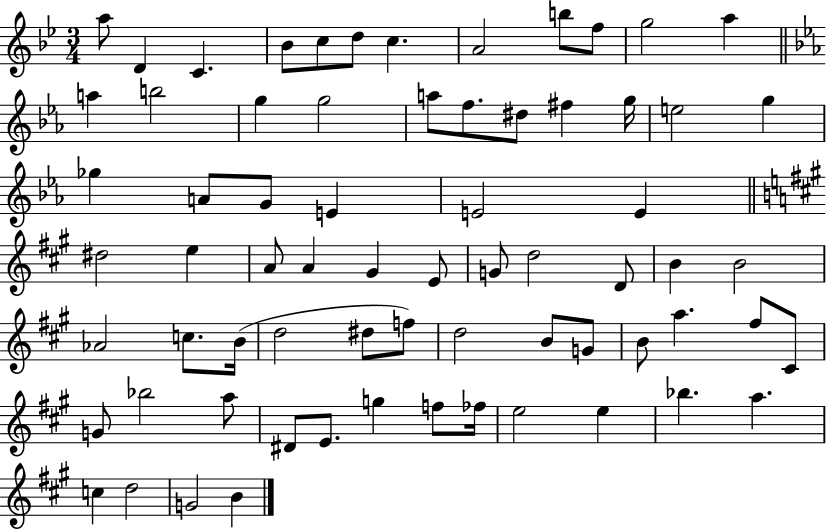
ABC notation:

X:1
T:
M:3/4
L:1/8
K:Bb
a D2 C3 | B c d c3 | A4 =b f | g4 a2 ||
K:Cm
=a2 =b4 | g2 g4 | =a f3/2 ^d ^f2 g/2 | =e4 g2 |
_g2 =A =G =E2 | =E4 =E2 ||
K:A
^d4 e2 | A A2 G2 E | =G d4 D | B2 B4 |
_A4 =c3/2 (B/2 | d4 ^d =f) | d4 B =G | B a3 f C |
=G _b4 a | ^D E3/2 =g2 =f _f/2 | e4 e2 | _b3 a3 |
=c2 d4 | =G4 B2 |]